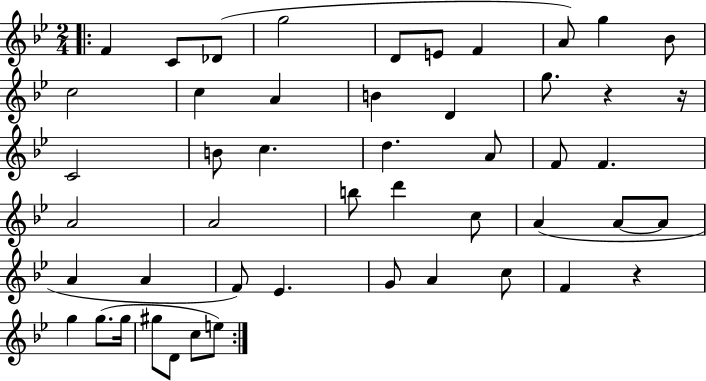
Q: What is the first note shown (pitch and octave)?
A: F4